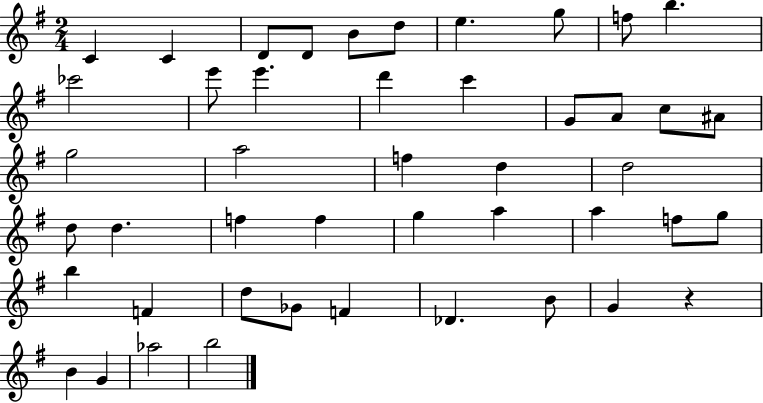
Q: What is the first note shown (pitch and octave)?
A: C4